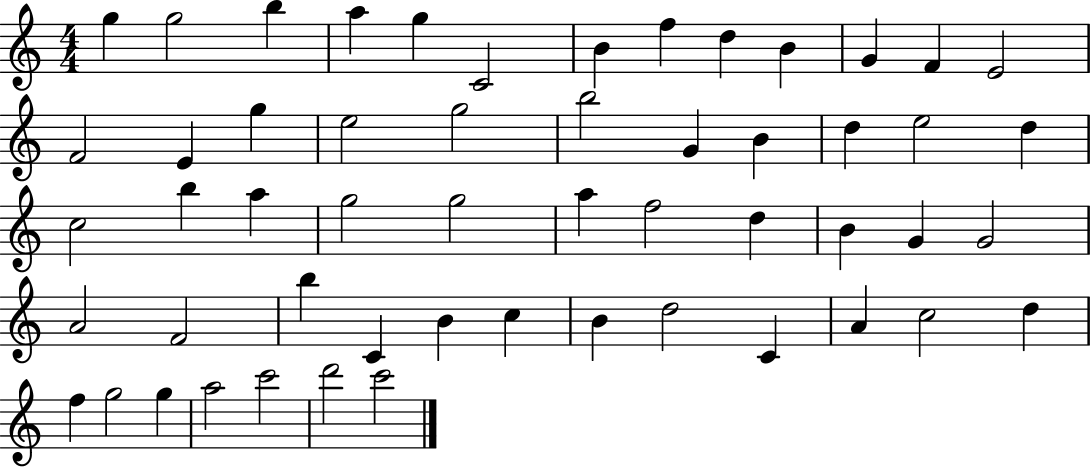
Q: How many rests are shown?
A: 0